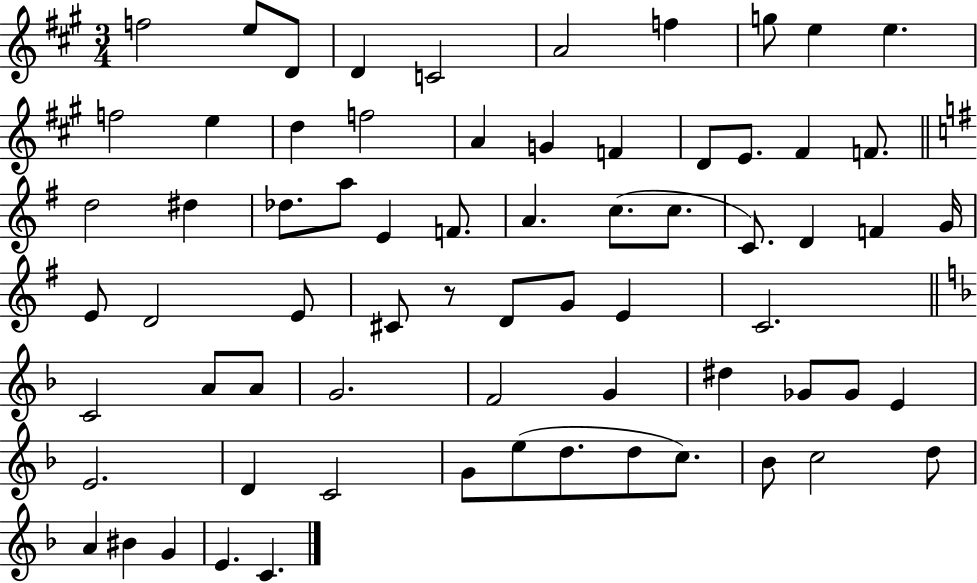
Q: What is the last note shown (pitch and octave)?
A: C4